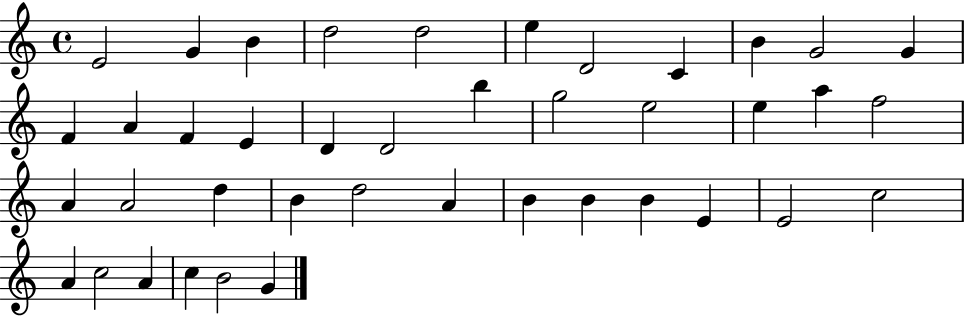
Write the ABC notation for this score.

X:1
T:
M:C
L:1/8
K:C
E4 G2 B2 | d4 d4 | e2 D4 C2 | B2 G4 G2 |
F2 A2 F2 E2 | D2 D4 b2 | g4 e4 | e2 a2 f4 |
A2 A4 d2 | B2 d4 A2 | B2 B2 B2 E2 | E4 c4 |
A2 c4 A2 | c2 B4 G2 |]